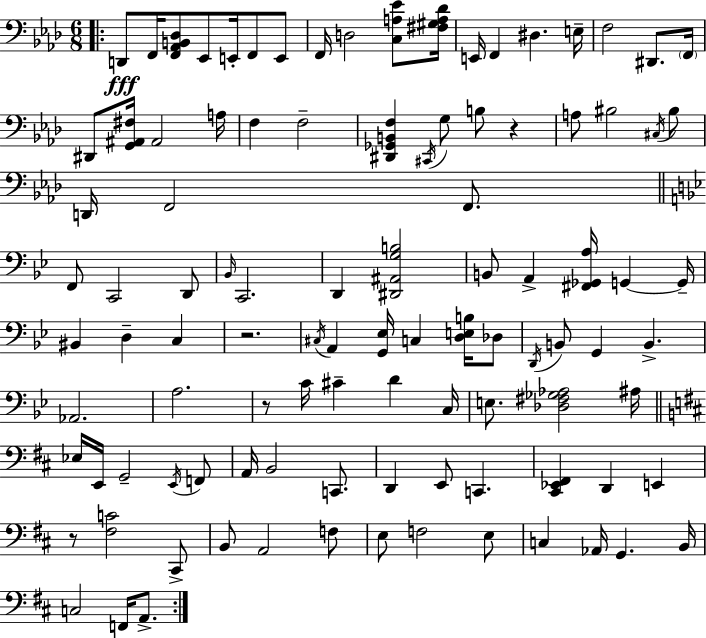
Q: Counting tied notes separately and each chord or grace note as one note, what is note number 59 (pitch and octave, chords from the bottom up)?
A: G2